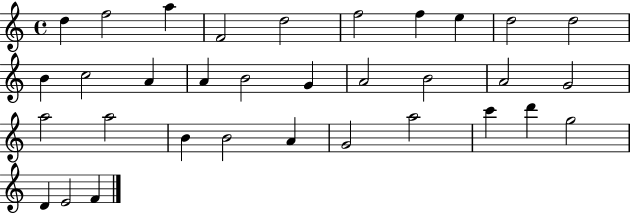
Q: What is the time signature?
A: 4/4